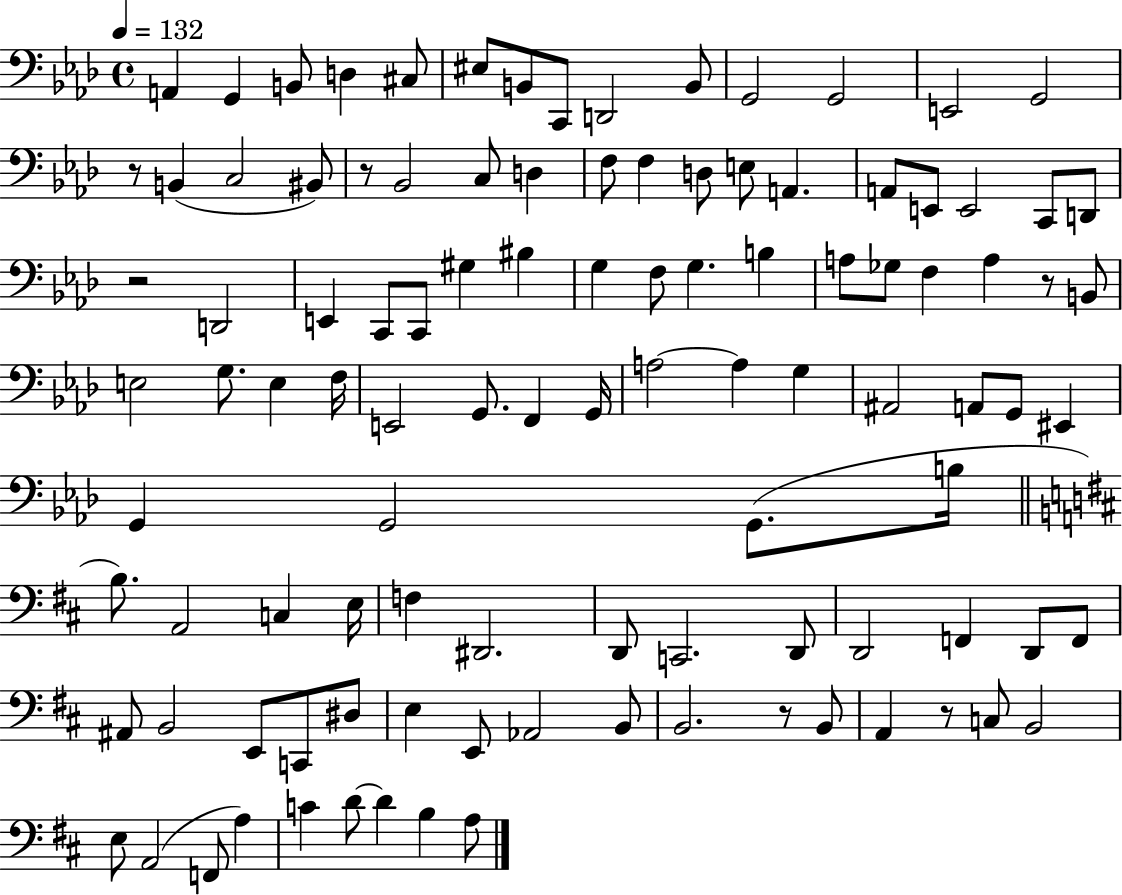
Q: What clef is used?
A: bass